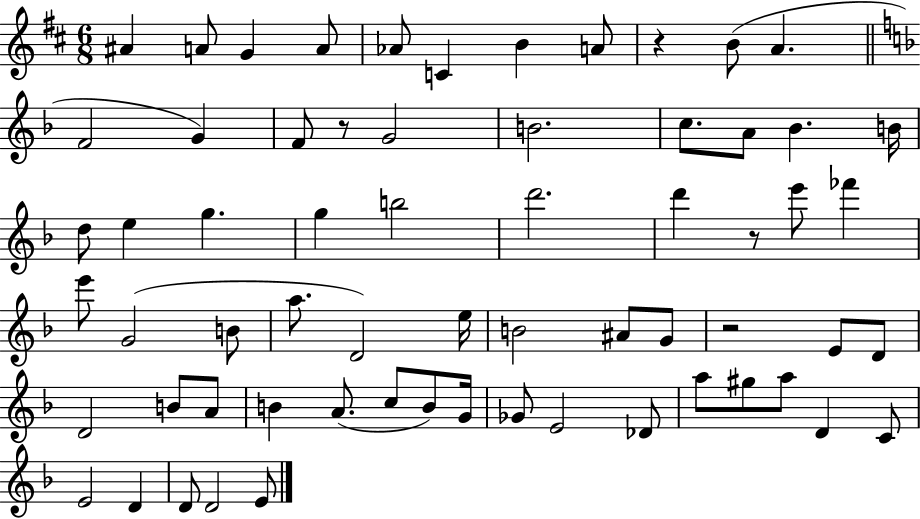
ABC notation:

X:1
T:
M:6/8
L:1/8
K:D
^A2 =A G2 =A | _A =C2 B2 =A | z2 (B A3 ||
K:F
F4 G2) | F z G4 | =B6 | c3/2 A B3 =B/2 |
d e2 g3 | g2 =b4 | d'6 | d'2 z e' _f'2 |
e' (G4 =B | a3/2 D4) e/2 | =B4 ^A G | z4 E D |
D4 =B A | =B2 (A3/2 c =B) G/2 | _G E4 _D | a ^g a D2 C |
E4 D2 | D D4 E |]